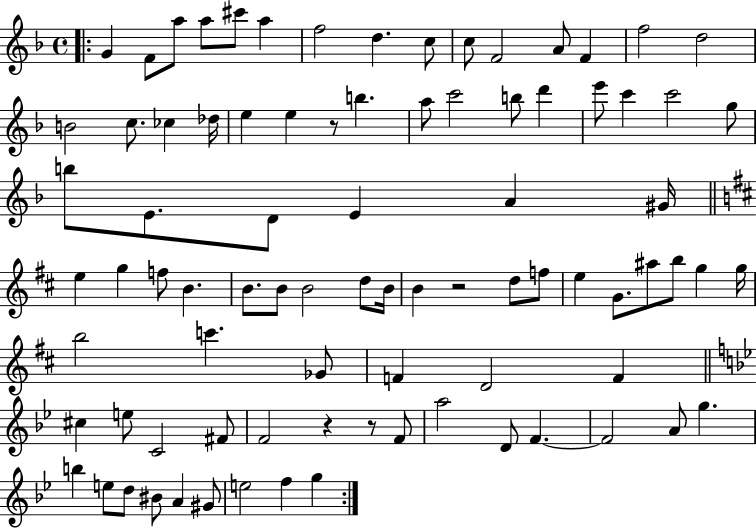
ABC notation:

X:1
T:
M:C
L:1/8
K:F
|: G2 F a a ^c' a2 | f4 d3 c | c F4 A F2 | f4 d4 |
=B4 c3/2 _c2 _d/2 | e2 e2 z =b3 | a c'4 =b d'2 | e' c'2 c'4 g |
=b E3/2 D E2 A2 ^G/2 ||
K:Bm
e2 g2 =f B3 | B3/2 B B4 d B/2 | B2 z4 d =f | e2 G3/2 ^a b g2 g/2 |
b4 =c'3 _G | =F2 D4 =F2 ||
K:Bb
^c2 =e =C4 ^F | F4 z2 z F | a4 D F3- | F4 A g3 |
=b2 =e d ^B A2 ^G | =e4 f2 g2 :|